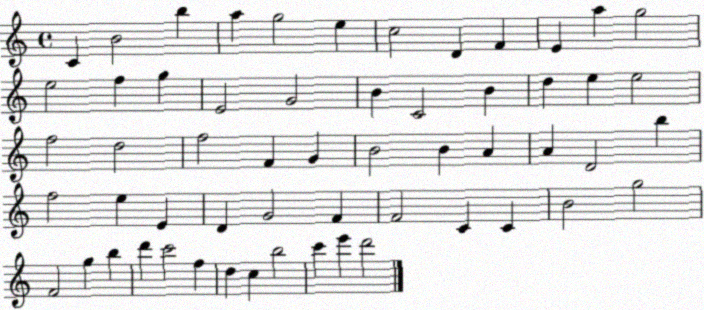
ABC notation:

X:1
T:
M:C
L:1/8
K:C
C2 B4 b2 | a2 g4 e2 | c4 D2 F2 | E2 a2 g4 |
e4 f2 g2 | E4 G4 | B2 C4 B2 | d2 e2 e4 |
f4 d4 | f4 F2 G2 | B4 B2 A2 | A2 D4 b2 |
f4 e2 E2 | D2 G4 F2 | F4 C2 C2 | B4 g4 |
F4 g2 b2 | d'2 c'4 f2 | d2 c2 b4 | c'2 e'2 d'4 |]